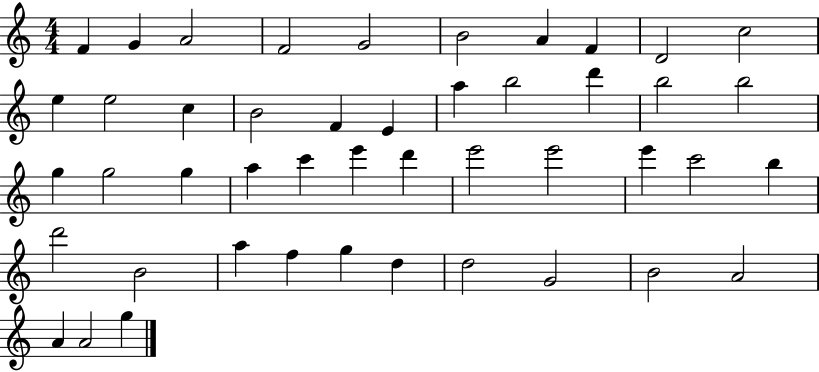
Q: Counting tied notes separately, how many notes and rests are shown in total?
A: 46